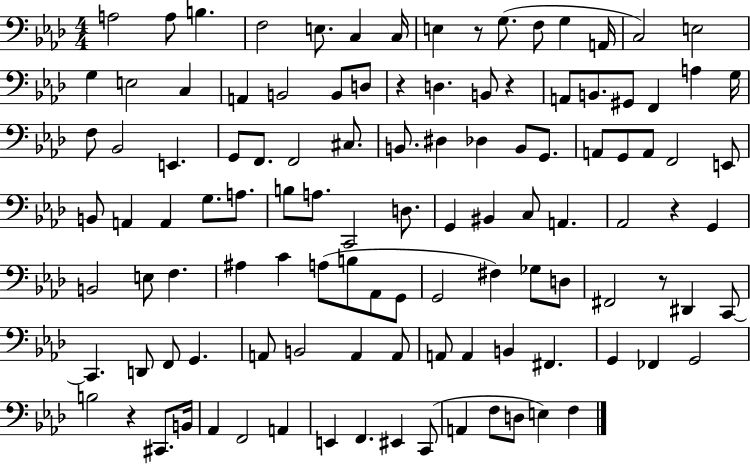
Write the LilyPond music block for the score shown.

{
  \clef bass
  \numericTimeSignature
  \time 4/4
  \key aes \major
  a2 a8 b4. | f2 e8. c4 c16 | e4 r8 g8.( f8 g4 a,16 | c2) e2 | \break g4 e2 c4 | a,4 b,2 b,8 d8 | r4 d4. b,8 r4 | a,8 b,8. gis,8 f,4 a4 g16 | \break f8 bes,2 e,4. | g,8 f,8. f,2 cis8. | b,8. dis4 des4 b,8 g,8. | a,8 g,8 a,8 f,2 e,8 | \break b,8 a,4 a,4 g8. a8. | b8 a8. c,2 d8. | g,4 bis,4 c8 a,4. | aes,2 r4 g,4 | \break b,2 e8 f4. | ais4 c'4 a8( b8 aes,8 g,8 | g,2 fis4) ges8 d8 | fis,2 r8 dis,4 c,8~ | \break c,4. d,8 f,8 g,4. | a,8 b,2 a,4 a,8 | a,8 a,4 b,4 fis,4. | g,4 fes,4 g,2 | \break b2 r4 cis,8. b,16 | aes,4 f,2 a,4 | e,4 f,4. eis,4 c,8( | a,4 f8 d8 e4) f4 | \break \bar "|."
}